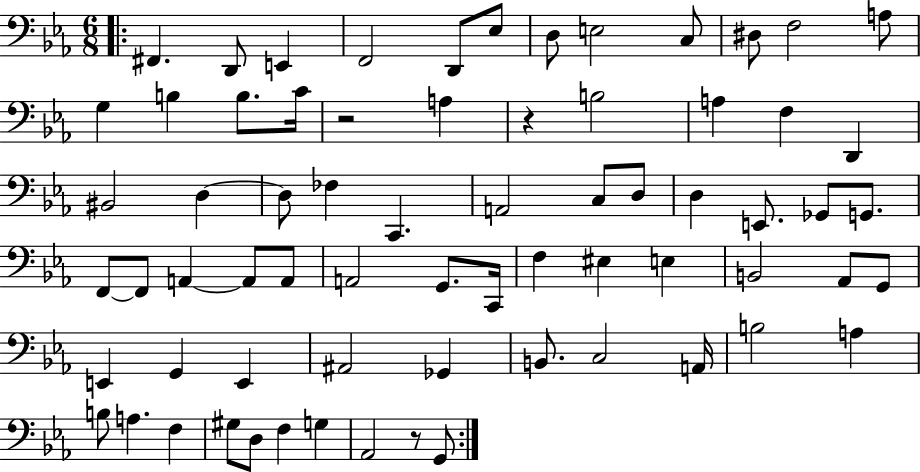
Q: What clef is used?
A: bass